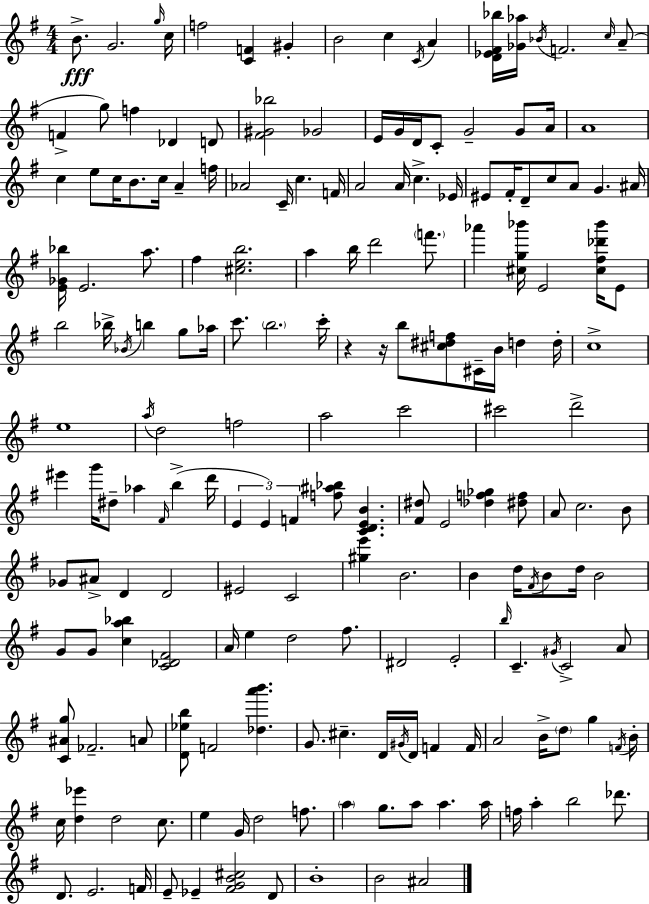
{
  \clef treble
  \numericTimeSignature
  \time 4/4
  \key e \minor
  b'8.->\fff g'2. \grace { g''16 } c''16 | f''2 <c' f'>4 gis'4-. | b'2 c''4 \acciaccatura { c'16 } a'4 | <d' ees' fis' bes''>16 <ges' aes''>16 \acciaccatura { bes'16 } f'2. \grace { c''16 }( a'8-- | \break f'4-> g''8) f''4 des'4 d'8 | <fis' gis' bes''>2 ges'2 | e'16 g'16 d'16 c'8-. g'2-- g'8 a'16 | a'1 | \break c''4 e''8 c''16 b'8. c''16 a'4-- f''16 | aes'2 c'16-- c''4. f'16 | a'2 a'16 c''4.-> ees'16 | eis'8 fis'16-. d'8-- c''8 a'8 g'4. ais'16 | \break <e' ges' bes''>16 e'2. a''8. | fis''4 <cis'' e'' b''>2. | a''4 b''16 d'''2 \parenthesize f'''8. | aes'''4 <cis'' g'' bes'''>16 e'2 <cis'' fis'' des''' bes'''>16 e'8 | \break b''2 bes''16-> \acciaccatura { bes'16 } b''4 g''8 aes''16 | c'''8. \parenthesize b''2. c'''16-. | r4 r16 b''8 <cis'' dis'' f''>8 cis'16-- b'16 d''4 d''16-. | c''1-> | \break e''1 | \acciaccatura { a''16 } d''2 f''2 | a''2 c'''2 | cis'''2 d'''2-> | \break eis'''4 g'''16 dis''8-- aes''4 \grace { fis'16 }( b''4-> d'''16 | \tuplet 3/2 { e'4 e'4) f'4 } <f'' ais'' bes''>8 <c' d' e' b'>4. | <fis' dis''>8 e'2 <des'' f'' ges''>4 <dis'' f''>8 | a'8 c''2. b'8 | \break ges'8 ais'8-> d'4 d'2 | eis'2 c'2 | <gis'' e'''>4 b'2. | b'4 d''16 \acciaccatura { fis'16 } b'8 d''16 b'2 | \break g'8 g'8 <c'' a'' bes''>4 <c' des' fis'>2 | a'16 e''4 d''2 fis''8. | dis'2 e'2-. | \grace { b''16 } c'4.-- \acciaccatura { gis'16 } c'2-> a'8 | \break <c' ais' g''>8 fes'2.-- a'8 | <d' ees'' b''>8 f'2 <des'' a''' b'''>4. | g'8. cis''4.-- d'16 \acciaccatura { gis'16 } d'16 f'4 f'16 | a'2 b'16-> \parenthesize d''8 g''4 \acciaccatura { f'16 } b'16-. | \break c''16 <d'' ees'''>4 d''2 c''8. | e''4 g'16 d''2 f''8. | \parenthesize a''4 g''8. a''8 a''4. a''16 | f''16 a''4-. b''2 des'''8. | \break d'8. e'2. f'16 | e'8-- ees'4-- <fis' g' b' cis''>2 d'8 | b'1-. | b'2 ais'2 | \break \bar "|."
}